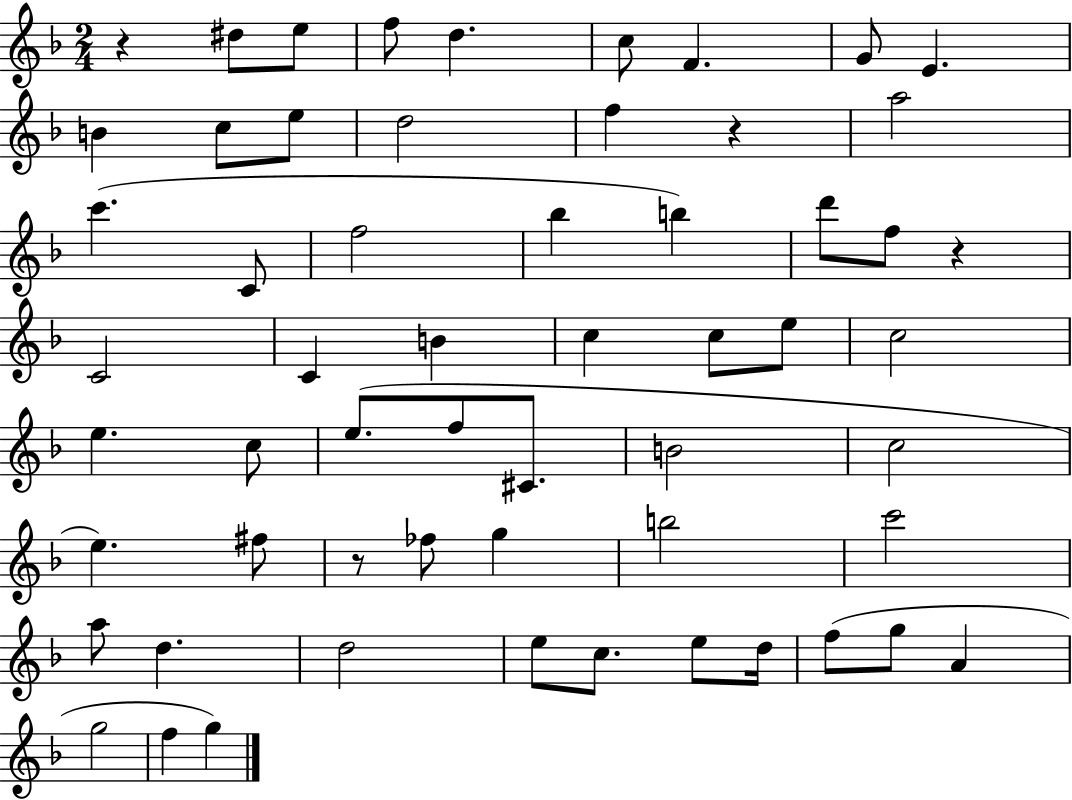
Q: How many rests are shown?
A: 4